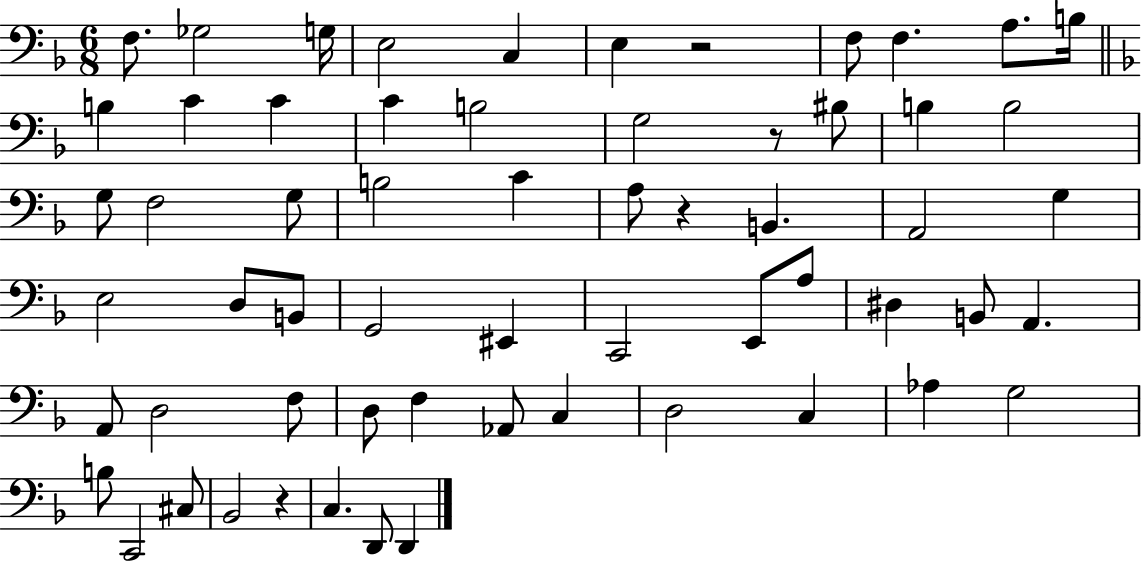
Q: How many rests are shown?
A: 4